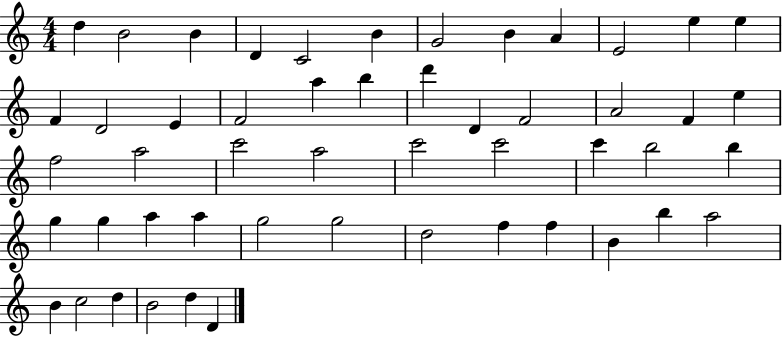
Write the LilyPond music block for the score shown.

{
  \clef treble
  \numericTimeSignature
  \time 4/4
  \key c \major
  d''4 b'2 b'4 | d'4 c'2 b'4 | g'2 b'4 a'4 | e'2 e''4 e''4 | \break f'4 d'2 e'4 | f'2 a''4 b''4 | d'''4 d'4 f'2 | a'2 f'4 e''4 | \break f''2 a''2 | c'''2 a''2 | c'''2 c'''2 | c'''4 b''2 b''4 | \break g''4 g''4 a''4 a''4 | g''2 g''2 | d''2 f''4 f''4 | b'4 b''4 a''2 | \break b'4 c''2 d''4 | b'2 d''4 d'4 | \bar "|."
}